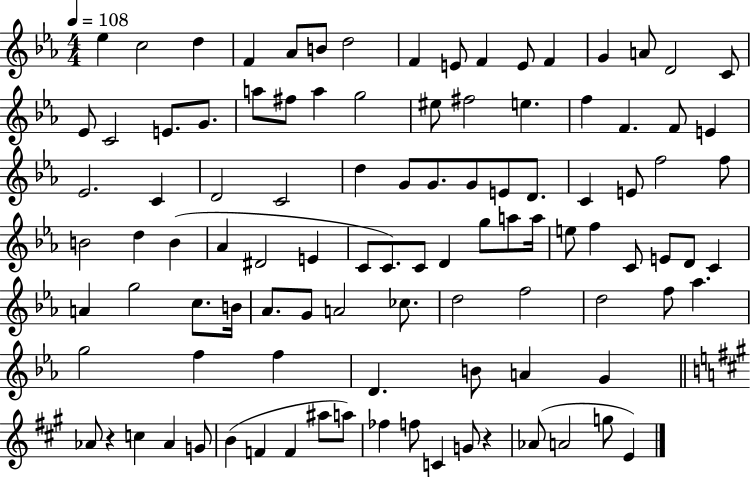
Eb5/q C5/h D5/q F4/q Ab4/e B4/e D5/h F4/q E4/e F4/q E4/e F4/q G4/q A4/e D4/h C4/e Eb4/e C4/h E4/e. G4/e. A5/e F#5/e A5/q G5/h E#5/e F#5/h E5/q. F5/q F4/q. F4/e E4/q Eb4/h. C4/q D4/h C4/h D5/q G4/e G4/e. G4/e E4/e D4/e. C4/q E4/e F5/h F5/e B4/h D5/q B4/q Ab4/q D#4/h E4/q C4/e C4/e. C4/e D4/q G5/e A5/e A5/s E5/e F5/q C4/e E4/e D4/e C4/q A4/q G5/h C5/e. B4/s Ab4/e. G4/e A4/h Cb5/e. D5/h F5/h D5/h F5/e Ab5/q. G5/h F5/q F5/q D4/q. B4/e A4/q G4/q Ab4/e R/q C5/q Ab4/q G4/e B4/q F4/q F4/q A#5/e A5/e Fb5/q F5/e C4/q G4/e R/q Ab4/e A4/h G5/e E4/q